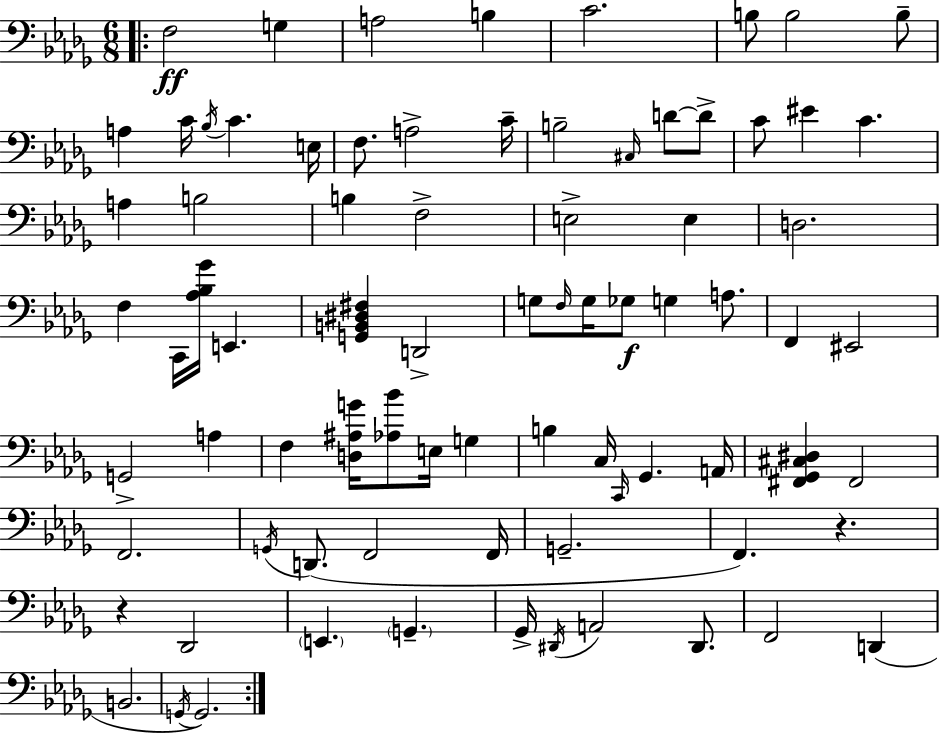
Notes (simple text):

F3/h G3/q A3/h B3/q C4/h. B3/e B3/h B3/e A3/q C4/s {Bb3/s} C4/q. E3/s F3/e. A3/h C4/s B3/h {C#3/s} D4/e D4/e C4/e E#4/q C4/q. A3/q B3/h B3/q F3/h E3/h E3/q D3/h. F3/q C2/s [Ab3,Bb3,Gb4]/s E2/q. [G2,B2,D#3,F#3]/q D2/h G3/e {F3/s} G3/s Gb3/e G3/q A3/e. F2/q E#2/h G2/h A3/q F3/q [D3,A#3,G4]/s [Ab3,Bb4]/e E3/s G3/q B3/q C3/s {C2/s} Gb2/q. A2/s [F#2,Gb2,C#3,D#3]/q F#2/h F2/h. {G2/s} D2/e. F2/h F2/s G2/h. F2/q. R/q. R/q Db2/h E2/q. G2/q. Gb2/s {D#2/s} A2/h D#2/e. F2/h D2/q B2/h. {G2/s} G2/h.